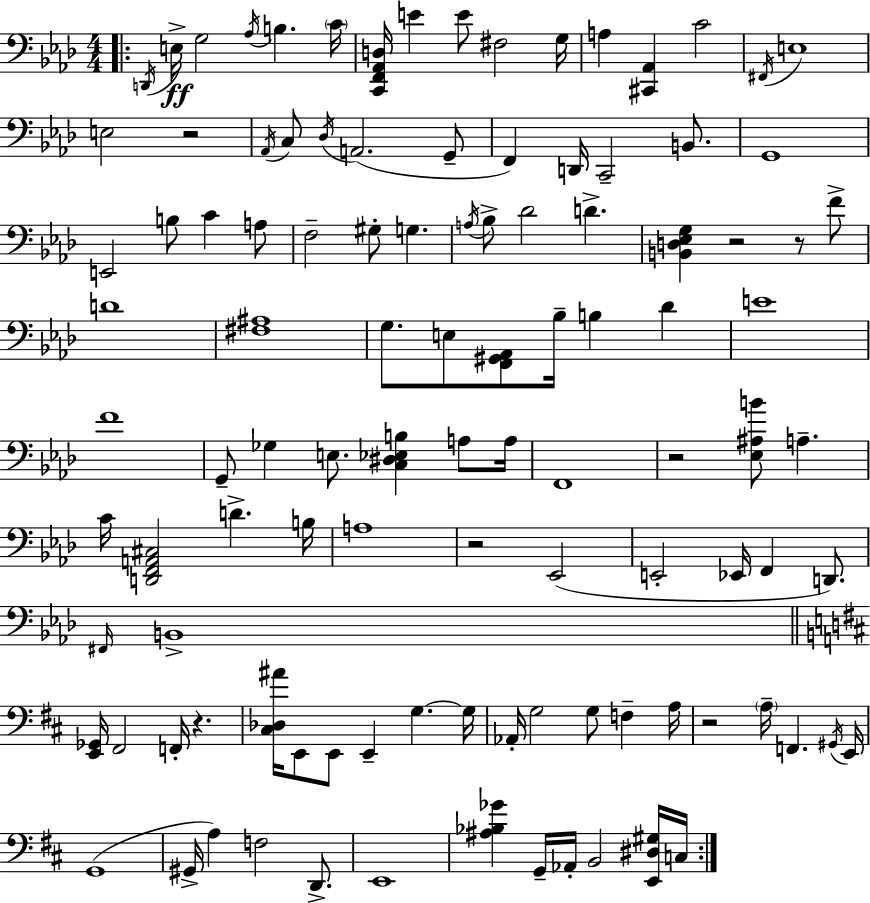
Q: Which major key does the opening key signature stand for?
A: Ab major